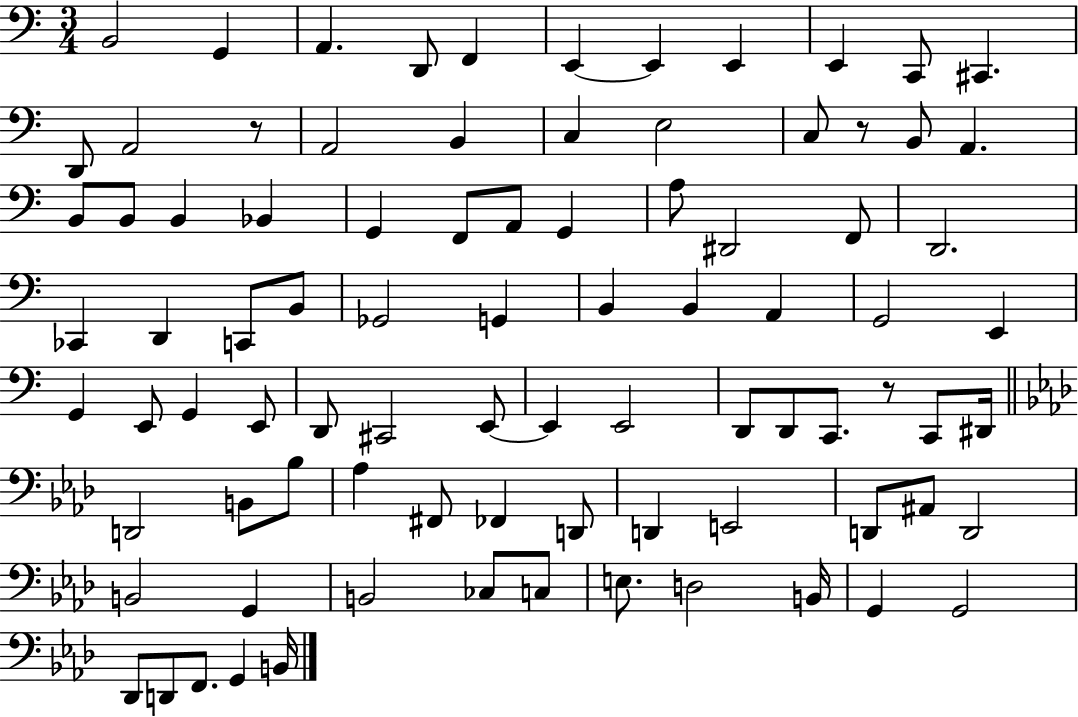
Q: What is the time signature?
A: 3/4